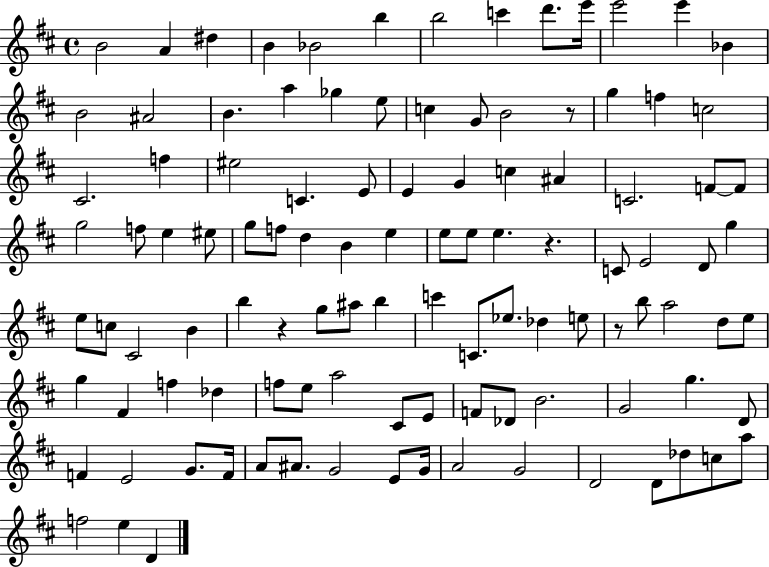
X:1
T:
M:C
L:1/8
K:D
B4 A2 ^d2 | B2 _B4 =b2 | b4 =c'2 d'3/2 e'/2 | e'4 e'2 _B2 |
B4 ^A4 | B3 a2 _g2 e | =c2 G B4 z | g2 =f2 =c4 |
C6 =f2 | ^e4 =C3 =E | E2 G2 =c2 ^A2 | =C6 =F- =F |
g4 =f e2 ^e | g =f d2 B2 e2 | e e e3 z3 | =C E4 D g2 |
e =c ^C4 B2 | b2 z2 g ^a b2 | =c'2 =C3/2 _e3/2 _d2 =e | z b a4 d e |
g2 F2 =f2 _d2 | =f e a4 C E | =F _D B6 | G4 g3 D |
=F2 E4 G3/2 =F/2 | A ^A3/2 G4 E G/2 | A4 G4 | D4 D _d =c a |
=f4 e2 D2 |]